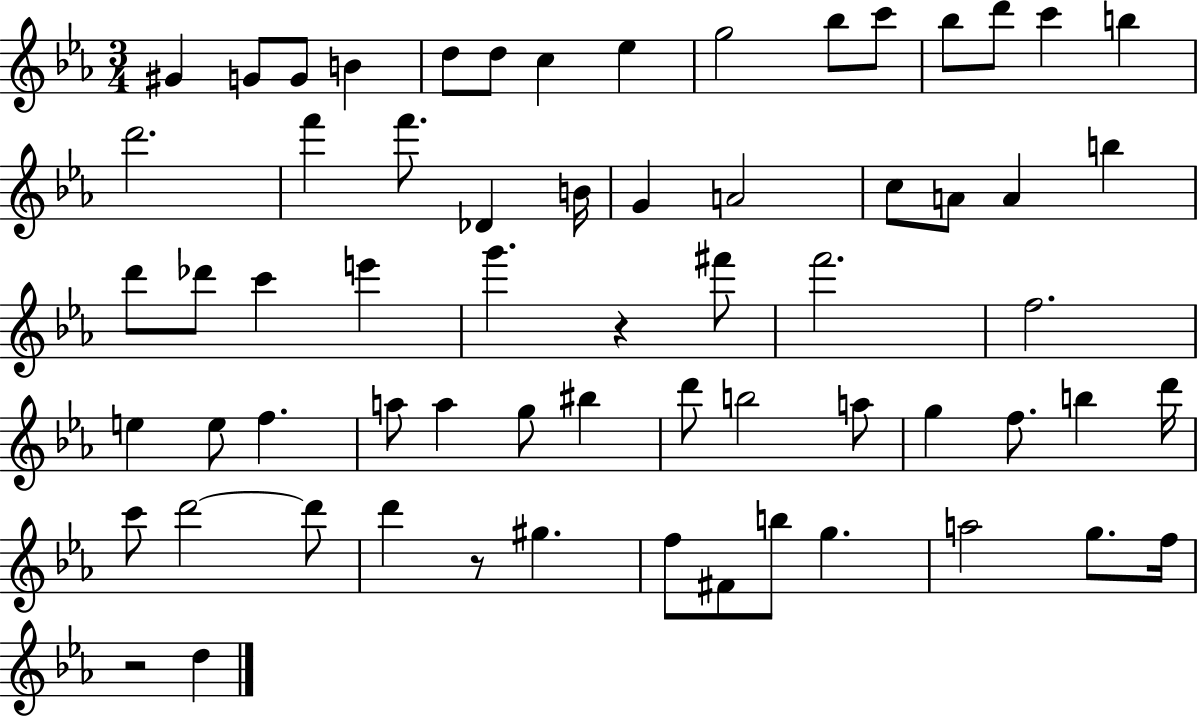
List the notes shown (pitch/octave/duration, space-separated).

G#4/q G4/e G4/e B4/q D5/e D5/e C5/q Eb5/q G5/h Bb5/e C6/e Bb5/e D6/e C6/q B5/q D6/h. F6/q F6/e. Db4/q B4/s G4/q A4/h C5/e A4/e A4/q B5/q D6/e Db6/e C6/q E6/q G6/q. R/q F#6/e F6/h. F5/h. E5/q E5/e F5/q. A5/e A5/q G5/e B#5/q D6/e B5/h A5/e G5/q F5/e. B5/q D6/s C6/e D6/h D6/e D6/q R/e G#5/q. F5/e F#4/e B5/e G5/q. A5/h G5/e. F5/s R/h D5/q